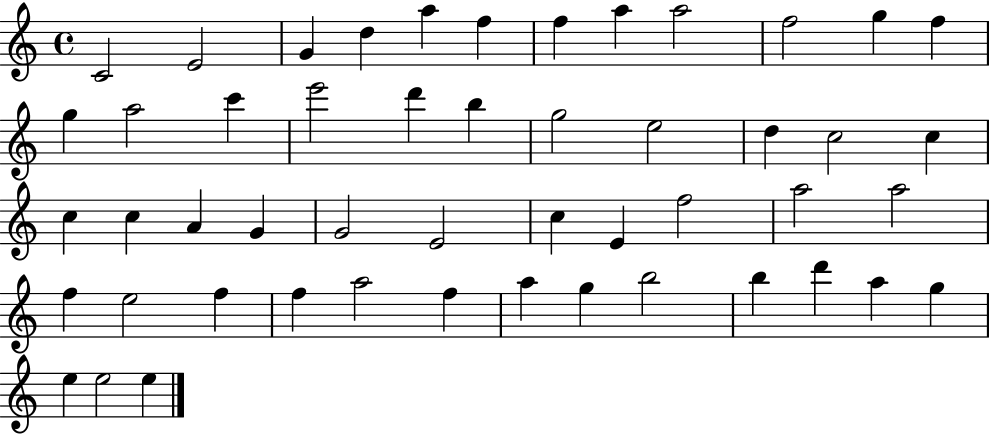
{
  \clef treble
  \time 4/4
  \defaultTimeSignature
  \key c \major
  c'2 e'2 | g'4 d''4 a''4 f''4 | f''4 a''4 a''2 | f''2 g''4 f''4 | \break g''4 a''2 c'''4 | e'''2 d'''4 b''4 | g''2 e''2 | d''4 c''2 c''4 | \break c''4 c''4 a'4 g'4 | g'2 e'2 | c''4 e'4 f''2 | a''2 a''2 | \break f''4 e''2 f''4 | f''4 a''2 f''4 | a''4 g''4 b''2 | b''4 d'''4 a''4 g''4 | \break e''4 e''2 e''4 | \bar "|."
}